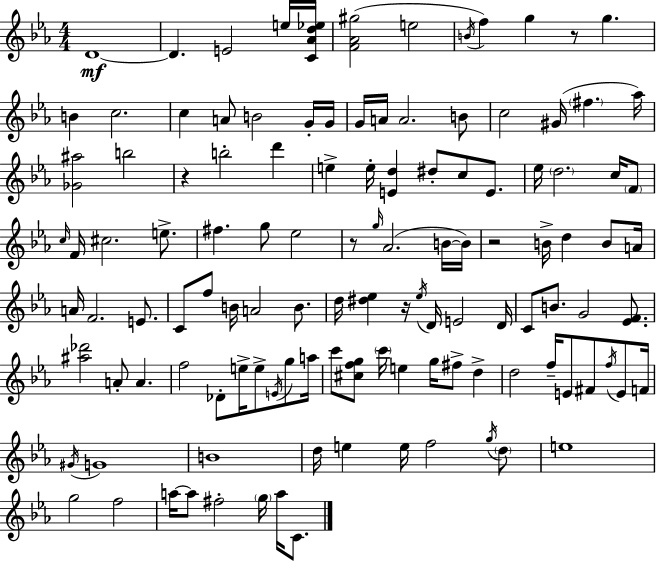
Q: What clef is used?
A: treble